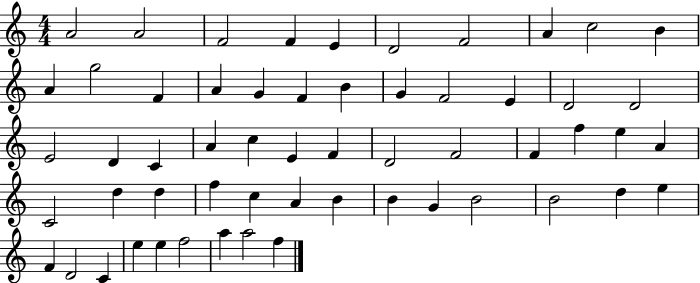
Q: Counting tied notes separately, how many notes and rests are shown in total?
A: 57